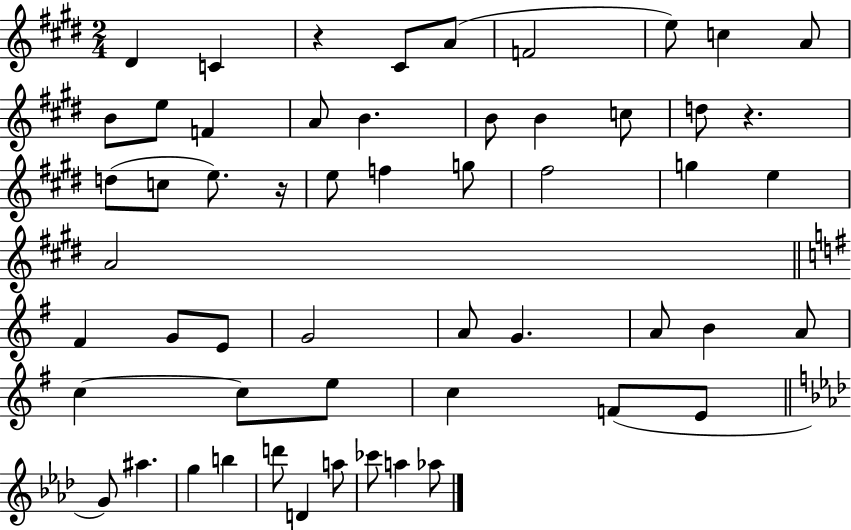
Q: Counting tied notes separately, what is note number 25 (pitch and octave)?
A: G5